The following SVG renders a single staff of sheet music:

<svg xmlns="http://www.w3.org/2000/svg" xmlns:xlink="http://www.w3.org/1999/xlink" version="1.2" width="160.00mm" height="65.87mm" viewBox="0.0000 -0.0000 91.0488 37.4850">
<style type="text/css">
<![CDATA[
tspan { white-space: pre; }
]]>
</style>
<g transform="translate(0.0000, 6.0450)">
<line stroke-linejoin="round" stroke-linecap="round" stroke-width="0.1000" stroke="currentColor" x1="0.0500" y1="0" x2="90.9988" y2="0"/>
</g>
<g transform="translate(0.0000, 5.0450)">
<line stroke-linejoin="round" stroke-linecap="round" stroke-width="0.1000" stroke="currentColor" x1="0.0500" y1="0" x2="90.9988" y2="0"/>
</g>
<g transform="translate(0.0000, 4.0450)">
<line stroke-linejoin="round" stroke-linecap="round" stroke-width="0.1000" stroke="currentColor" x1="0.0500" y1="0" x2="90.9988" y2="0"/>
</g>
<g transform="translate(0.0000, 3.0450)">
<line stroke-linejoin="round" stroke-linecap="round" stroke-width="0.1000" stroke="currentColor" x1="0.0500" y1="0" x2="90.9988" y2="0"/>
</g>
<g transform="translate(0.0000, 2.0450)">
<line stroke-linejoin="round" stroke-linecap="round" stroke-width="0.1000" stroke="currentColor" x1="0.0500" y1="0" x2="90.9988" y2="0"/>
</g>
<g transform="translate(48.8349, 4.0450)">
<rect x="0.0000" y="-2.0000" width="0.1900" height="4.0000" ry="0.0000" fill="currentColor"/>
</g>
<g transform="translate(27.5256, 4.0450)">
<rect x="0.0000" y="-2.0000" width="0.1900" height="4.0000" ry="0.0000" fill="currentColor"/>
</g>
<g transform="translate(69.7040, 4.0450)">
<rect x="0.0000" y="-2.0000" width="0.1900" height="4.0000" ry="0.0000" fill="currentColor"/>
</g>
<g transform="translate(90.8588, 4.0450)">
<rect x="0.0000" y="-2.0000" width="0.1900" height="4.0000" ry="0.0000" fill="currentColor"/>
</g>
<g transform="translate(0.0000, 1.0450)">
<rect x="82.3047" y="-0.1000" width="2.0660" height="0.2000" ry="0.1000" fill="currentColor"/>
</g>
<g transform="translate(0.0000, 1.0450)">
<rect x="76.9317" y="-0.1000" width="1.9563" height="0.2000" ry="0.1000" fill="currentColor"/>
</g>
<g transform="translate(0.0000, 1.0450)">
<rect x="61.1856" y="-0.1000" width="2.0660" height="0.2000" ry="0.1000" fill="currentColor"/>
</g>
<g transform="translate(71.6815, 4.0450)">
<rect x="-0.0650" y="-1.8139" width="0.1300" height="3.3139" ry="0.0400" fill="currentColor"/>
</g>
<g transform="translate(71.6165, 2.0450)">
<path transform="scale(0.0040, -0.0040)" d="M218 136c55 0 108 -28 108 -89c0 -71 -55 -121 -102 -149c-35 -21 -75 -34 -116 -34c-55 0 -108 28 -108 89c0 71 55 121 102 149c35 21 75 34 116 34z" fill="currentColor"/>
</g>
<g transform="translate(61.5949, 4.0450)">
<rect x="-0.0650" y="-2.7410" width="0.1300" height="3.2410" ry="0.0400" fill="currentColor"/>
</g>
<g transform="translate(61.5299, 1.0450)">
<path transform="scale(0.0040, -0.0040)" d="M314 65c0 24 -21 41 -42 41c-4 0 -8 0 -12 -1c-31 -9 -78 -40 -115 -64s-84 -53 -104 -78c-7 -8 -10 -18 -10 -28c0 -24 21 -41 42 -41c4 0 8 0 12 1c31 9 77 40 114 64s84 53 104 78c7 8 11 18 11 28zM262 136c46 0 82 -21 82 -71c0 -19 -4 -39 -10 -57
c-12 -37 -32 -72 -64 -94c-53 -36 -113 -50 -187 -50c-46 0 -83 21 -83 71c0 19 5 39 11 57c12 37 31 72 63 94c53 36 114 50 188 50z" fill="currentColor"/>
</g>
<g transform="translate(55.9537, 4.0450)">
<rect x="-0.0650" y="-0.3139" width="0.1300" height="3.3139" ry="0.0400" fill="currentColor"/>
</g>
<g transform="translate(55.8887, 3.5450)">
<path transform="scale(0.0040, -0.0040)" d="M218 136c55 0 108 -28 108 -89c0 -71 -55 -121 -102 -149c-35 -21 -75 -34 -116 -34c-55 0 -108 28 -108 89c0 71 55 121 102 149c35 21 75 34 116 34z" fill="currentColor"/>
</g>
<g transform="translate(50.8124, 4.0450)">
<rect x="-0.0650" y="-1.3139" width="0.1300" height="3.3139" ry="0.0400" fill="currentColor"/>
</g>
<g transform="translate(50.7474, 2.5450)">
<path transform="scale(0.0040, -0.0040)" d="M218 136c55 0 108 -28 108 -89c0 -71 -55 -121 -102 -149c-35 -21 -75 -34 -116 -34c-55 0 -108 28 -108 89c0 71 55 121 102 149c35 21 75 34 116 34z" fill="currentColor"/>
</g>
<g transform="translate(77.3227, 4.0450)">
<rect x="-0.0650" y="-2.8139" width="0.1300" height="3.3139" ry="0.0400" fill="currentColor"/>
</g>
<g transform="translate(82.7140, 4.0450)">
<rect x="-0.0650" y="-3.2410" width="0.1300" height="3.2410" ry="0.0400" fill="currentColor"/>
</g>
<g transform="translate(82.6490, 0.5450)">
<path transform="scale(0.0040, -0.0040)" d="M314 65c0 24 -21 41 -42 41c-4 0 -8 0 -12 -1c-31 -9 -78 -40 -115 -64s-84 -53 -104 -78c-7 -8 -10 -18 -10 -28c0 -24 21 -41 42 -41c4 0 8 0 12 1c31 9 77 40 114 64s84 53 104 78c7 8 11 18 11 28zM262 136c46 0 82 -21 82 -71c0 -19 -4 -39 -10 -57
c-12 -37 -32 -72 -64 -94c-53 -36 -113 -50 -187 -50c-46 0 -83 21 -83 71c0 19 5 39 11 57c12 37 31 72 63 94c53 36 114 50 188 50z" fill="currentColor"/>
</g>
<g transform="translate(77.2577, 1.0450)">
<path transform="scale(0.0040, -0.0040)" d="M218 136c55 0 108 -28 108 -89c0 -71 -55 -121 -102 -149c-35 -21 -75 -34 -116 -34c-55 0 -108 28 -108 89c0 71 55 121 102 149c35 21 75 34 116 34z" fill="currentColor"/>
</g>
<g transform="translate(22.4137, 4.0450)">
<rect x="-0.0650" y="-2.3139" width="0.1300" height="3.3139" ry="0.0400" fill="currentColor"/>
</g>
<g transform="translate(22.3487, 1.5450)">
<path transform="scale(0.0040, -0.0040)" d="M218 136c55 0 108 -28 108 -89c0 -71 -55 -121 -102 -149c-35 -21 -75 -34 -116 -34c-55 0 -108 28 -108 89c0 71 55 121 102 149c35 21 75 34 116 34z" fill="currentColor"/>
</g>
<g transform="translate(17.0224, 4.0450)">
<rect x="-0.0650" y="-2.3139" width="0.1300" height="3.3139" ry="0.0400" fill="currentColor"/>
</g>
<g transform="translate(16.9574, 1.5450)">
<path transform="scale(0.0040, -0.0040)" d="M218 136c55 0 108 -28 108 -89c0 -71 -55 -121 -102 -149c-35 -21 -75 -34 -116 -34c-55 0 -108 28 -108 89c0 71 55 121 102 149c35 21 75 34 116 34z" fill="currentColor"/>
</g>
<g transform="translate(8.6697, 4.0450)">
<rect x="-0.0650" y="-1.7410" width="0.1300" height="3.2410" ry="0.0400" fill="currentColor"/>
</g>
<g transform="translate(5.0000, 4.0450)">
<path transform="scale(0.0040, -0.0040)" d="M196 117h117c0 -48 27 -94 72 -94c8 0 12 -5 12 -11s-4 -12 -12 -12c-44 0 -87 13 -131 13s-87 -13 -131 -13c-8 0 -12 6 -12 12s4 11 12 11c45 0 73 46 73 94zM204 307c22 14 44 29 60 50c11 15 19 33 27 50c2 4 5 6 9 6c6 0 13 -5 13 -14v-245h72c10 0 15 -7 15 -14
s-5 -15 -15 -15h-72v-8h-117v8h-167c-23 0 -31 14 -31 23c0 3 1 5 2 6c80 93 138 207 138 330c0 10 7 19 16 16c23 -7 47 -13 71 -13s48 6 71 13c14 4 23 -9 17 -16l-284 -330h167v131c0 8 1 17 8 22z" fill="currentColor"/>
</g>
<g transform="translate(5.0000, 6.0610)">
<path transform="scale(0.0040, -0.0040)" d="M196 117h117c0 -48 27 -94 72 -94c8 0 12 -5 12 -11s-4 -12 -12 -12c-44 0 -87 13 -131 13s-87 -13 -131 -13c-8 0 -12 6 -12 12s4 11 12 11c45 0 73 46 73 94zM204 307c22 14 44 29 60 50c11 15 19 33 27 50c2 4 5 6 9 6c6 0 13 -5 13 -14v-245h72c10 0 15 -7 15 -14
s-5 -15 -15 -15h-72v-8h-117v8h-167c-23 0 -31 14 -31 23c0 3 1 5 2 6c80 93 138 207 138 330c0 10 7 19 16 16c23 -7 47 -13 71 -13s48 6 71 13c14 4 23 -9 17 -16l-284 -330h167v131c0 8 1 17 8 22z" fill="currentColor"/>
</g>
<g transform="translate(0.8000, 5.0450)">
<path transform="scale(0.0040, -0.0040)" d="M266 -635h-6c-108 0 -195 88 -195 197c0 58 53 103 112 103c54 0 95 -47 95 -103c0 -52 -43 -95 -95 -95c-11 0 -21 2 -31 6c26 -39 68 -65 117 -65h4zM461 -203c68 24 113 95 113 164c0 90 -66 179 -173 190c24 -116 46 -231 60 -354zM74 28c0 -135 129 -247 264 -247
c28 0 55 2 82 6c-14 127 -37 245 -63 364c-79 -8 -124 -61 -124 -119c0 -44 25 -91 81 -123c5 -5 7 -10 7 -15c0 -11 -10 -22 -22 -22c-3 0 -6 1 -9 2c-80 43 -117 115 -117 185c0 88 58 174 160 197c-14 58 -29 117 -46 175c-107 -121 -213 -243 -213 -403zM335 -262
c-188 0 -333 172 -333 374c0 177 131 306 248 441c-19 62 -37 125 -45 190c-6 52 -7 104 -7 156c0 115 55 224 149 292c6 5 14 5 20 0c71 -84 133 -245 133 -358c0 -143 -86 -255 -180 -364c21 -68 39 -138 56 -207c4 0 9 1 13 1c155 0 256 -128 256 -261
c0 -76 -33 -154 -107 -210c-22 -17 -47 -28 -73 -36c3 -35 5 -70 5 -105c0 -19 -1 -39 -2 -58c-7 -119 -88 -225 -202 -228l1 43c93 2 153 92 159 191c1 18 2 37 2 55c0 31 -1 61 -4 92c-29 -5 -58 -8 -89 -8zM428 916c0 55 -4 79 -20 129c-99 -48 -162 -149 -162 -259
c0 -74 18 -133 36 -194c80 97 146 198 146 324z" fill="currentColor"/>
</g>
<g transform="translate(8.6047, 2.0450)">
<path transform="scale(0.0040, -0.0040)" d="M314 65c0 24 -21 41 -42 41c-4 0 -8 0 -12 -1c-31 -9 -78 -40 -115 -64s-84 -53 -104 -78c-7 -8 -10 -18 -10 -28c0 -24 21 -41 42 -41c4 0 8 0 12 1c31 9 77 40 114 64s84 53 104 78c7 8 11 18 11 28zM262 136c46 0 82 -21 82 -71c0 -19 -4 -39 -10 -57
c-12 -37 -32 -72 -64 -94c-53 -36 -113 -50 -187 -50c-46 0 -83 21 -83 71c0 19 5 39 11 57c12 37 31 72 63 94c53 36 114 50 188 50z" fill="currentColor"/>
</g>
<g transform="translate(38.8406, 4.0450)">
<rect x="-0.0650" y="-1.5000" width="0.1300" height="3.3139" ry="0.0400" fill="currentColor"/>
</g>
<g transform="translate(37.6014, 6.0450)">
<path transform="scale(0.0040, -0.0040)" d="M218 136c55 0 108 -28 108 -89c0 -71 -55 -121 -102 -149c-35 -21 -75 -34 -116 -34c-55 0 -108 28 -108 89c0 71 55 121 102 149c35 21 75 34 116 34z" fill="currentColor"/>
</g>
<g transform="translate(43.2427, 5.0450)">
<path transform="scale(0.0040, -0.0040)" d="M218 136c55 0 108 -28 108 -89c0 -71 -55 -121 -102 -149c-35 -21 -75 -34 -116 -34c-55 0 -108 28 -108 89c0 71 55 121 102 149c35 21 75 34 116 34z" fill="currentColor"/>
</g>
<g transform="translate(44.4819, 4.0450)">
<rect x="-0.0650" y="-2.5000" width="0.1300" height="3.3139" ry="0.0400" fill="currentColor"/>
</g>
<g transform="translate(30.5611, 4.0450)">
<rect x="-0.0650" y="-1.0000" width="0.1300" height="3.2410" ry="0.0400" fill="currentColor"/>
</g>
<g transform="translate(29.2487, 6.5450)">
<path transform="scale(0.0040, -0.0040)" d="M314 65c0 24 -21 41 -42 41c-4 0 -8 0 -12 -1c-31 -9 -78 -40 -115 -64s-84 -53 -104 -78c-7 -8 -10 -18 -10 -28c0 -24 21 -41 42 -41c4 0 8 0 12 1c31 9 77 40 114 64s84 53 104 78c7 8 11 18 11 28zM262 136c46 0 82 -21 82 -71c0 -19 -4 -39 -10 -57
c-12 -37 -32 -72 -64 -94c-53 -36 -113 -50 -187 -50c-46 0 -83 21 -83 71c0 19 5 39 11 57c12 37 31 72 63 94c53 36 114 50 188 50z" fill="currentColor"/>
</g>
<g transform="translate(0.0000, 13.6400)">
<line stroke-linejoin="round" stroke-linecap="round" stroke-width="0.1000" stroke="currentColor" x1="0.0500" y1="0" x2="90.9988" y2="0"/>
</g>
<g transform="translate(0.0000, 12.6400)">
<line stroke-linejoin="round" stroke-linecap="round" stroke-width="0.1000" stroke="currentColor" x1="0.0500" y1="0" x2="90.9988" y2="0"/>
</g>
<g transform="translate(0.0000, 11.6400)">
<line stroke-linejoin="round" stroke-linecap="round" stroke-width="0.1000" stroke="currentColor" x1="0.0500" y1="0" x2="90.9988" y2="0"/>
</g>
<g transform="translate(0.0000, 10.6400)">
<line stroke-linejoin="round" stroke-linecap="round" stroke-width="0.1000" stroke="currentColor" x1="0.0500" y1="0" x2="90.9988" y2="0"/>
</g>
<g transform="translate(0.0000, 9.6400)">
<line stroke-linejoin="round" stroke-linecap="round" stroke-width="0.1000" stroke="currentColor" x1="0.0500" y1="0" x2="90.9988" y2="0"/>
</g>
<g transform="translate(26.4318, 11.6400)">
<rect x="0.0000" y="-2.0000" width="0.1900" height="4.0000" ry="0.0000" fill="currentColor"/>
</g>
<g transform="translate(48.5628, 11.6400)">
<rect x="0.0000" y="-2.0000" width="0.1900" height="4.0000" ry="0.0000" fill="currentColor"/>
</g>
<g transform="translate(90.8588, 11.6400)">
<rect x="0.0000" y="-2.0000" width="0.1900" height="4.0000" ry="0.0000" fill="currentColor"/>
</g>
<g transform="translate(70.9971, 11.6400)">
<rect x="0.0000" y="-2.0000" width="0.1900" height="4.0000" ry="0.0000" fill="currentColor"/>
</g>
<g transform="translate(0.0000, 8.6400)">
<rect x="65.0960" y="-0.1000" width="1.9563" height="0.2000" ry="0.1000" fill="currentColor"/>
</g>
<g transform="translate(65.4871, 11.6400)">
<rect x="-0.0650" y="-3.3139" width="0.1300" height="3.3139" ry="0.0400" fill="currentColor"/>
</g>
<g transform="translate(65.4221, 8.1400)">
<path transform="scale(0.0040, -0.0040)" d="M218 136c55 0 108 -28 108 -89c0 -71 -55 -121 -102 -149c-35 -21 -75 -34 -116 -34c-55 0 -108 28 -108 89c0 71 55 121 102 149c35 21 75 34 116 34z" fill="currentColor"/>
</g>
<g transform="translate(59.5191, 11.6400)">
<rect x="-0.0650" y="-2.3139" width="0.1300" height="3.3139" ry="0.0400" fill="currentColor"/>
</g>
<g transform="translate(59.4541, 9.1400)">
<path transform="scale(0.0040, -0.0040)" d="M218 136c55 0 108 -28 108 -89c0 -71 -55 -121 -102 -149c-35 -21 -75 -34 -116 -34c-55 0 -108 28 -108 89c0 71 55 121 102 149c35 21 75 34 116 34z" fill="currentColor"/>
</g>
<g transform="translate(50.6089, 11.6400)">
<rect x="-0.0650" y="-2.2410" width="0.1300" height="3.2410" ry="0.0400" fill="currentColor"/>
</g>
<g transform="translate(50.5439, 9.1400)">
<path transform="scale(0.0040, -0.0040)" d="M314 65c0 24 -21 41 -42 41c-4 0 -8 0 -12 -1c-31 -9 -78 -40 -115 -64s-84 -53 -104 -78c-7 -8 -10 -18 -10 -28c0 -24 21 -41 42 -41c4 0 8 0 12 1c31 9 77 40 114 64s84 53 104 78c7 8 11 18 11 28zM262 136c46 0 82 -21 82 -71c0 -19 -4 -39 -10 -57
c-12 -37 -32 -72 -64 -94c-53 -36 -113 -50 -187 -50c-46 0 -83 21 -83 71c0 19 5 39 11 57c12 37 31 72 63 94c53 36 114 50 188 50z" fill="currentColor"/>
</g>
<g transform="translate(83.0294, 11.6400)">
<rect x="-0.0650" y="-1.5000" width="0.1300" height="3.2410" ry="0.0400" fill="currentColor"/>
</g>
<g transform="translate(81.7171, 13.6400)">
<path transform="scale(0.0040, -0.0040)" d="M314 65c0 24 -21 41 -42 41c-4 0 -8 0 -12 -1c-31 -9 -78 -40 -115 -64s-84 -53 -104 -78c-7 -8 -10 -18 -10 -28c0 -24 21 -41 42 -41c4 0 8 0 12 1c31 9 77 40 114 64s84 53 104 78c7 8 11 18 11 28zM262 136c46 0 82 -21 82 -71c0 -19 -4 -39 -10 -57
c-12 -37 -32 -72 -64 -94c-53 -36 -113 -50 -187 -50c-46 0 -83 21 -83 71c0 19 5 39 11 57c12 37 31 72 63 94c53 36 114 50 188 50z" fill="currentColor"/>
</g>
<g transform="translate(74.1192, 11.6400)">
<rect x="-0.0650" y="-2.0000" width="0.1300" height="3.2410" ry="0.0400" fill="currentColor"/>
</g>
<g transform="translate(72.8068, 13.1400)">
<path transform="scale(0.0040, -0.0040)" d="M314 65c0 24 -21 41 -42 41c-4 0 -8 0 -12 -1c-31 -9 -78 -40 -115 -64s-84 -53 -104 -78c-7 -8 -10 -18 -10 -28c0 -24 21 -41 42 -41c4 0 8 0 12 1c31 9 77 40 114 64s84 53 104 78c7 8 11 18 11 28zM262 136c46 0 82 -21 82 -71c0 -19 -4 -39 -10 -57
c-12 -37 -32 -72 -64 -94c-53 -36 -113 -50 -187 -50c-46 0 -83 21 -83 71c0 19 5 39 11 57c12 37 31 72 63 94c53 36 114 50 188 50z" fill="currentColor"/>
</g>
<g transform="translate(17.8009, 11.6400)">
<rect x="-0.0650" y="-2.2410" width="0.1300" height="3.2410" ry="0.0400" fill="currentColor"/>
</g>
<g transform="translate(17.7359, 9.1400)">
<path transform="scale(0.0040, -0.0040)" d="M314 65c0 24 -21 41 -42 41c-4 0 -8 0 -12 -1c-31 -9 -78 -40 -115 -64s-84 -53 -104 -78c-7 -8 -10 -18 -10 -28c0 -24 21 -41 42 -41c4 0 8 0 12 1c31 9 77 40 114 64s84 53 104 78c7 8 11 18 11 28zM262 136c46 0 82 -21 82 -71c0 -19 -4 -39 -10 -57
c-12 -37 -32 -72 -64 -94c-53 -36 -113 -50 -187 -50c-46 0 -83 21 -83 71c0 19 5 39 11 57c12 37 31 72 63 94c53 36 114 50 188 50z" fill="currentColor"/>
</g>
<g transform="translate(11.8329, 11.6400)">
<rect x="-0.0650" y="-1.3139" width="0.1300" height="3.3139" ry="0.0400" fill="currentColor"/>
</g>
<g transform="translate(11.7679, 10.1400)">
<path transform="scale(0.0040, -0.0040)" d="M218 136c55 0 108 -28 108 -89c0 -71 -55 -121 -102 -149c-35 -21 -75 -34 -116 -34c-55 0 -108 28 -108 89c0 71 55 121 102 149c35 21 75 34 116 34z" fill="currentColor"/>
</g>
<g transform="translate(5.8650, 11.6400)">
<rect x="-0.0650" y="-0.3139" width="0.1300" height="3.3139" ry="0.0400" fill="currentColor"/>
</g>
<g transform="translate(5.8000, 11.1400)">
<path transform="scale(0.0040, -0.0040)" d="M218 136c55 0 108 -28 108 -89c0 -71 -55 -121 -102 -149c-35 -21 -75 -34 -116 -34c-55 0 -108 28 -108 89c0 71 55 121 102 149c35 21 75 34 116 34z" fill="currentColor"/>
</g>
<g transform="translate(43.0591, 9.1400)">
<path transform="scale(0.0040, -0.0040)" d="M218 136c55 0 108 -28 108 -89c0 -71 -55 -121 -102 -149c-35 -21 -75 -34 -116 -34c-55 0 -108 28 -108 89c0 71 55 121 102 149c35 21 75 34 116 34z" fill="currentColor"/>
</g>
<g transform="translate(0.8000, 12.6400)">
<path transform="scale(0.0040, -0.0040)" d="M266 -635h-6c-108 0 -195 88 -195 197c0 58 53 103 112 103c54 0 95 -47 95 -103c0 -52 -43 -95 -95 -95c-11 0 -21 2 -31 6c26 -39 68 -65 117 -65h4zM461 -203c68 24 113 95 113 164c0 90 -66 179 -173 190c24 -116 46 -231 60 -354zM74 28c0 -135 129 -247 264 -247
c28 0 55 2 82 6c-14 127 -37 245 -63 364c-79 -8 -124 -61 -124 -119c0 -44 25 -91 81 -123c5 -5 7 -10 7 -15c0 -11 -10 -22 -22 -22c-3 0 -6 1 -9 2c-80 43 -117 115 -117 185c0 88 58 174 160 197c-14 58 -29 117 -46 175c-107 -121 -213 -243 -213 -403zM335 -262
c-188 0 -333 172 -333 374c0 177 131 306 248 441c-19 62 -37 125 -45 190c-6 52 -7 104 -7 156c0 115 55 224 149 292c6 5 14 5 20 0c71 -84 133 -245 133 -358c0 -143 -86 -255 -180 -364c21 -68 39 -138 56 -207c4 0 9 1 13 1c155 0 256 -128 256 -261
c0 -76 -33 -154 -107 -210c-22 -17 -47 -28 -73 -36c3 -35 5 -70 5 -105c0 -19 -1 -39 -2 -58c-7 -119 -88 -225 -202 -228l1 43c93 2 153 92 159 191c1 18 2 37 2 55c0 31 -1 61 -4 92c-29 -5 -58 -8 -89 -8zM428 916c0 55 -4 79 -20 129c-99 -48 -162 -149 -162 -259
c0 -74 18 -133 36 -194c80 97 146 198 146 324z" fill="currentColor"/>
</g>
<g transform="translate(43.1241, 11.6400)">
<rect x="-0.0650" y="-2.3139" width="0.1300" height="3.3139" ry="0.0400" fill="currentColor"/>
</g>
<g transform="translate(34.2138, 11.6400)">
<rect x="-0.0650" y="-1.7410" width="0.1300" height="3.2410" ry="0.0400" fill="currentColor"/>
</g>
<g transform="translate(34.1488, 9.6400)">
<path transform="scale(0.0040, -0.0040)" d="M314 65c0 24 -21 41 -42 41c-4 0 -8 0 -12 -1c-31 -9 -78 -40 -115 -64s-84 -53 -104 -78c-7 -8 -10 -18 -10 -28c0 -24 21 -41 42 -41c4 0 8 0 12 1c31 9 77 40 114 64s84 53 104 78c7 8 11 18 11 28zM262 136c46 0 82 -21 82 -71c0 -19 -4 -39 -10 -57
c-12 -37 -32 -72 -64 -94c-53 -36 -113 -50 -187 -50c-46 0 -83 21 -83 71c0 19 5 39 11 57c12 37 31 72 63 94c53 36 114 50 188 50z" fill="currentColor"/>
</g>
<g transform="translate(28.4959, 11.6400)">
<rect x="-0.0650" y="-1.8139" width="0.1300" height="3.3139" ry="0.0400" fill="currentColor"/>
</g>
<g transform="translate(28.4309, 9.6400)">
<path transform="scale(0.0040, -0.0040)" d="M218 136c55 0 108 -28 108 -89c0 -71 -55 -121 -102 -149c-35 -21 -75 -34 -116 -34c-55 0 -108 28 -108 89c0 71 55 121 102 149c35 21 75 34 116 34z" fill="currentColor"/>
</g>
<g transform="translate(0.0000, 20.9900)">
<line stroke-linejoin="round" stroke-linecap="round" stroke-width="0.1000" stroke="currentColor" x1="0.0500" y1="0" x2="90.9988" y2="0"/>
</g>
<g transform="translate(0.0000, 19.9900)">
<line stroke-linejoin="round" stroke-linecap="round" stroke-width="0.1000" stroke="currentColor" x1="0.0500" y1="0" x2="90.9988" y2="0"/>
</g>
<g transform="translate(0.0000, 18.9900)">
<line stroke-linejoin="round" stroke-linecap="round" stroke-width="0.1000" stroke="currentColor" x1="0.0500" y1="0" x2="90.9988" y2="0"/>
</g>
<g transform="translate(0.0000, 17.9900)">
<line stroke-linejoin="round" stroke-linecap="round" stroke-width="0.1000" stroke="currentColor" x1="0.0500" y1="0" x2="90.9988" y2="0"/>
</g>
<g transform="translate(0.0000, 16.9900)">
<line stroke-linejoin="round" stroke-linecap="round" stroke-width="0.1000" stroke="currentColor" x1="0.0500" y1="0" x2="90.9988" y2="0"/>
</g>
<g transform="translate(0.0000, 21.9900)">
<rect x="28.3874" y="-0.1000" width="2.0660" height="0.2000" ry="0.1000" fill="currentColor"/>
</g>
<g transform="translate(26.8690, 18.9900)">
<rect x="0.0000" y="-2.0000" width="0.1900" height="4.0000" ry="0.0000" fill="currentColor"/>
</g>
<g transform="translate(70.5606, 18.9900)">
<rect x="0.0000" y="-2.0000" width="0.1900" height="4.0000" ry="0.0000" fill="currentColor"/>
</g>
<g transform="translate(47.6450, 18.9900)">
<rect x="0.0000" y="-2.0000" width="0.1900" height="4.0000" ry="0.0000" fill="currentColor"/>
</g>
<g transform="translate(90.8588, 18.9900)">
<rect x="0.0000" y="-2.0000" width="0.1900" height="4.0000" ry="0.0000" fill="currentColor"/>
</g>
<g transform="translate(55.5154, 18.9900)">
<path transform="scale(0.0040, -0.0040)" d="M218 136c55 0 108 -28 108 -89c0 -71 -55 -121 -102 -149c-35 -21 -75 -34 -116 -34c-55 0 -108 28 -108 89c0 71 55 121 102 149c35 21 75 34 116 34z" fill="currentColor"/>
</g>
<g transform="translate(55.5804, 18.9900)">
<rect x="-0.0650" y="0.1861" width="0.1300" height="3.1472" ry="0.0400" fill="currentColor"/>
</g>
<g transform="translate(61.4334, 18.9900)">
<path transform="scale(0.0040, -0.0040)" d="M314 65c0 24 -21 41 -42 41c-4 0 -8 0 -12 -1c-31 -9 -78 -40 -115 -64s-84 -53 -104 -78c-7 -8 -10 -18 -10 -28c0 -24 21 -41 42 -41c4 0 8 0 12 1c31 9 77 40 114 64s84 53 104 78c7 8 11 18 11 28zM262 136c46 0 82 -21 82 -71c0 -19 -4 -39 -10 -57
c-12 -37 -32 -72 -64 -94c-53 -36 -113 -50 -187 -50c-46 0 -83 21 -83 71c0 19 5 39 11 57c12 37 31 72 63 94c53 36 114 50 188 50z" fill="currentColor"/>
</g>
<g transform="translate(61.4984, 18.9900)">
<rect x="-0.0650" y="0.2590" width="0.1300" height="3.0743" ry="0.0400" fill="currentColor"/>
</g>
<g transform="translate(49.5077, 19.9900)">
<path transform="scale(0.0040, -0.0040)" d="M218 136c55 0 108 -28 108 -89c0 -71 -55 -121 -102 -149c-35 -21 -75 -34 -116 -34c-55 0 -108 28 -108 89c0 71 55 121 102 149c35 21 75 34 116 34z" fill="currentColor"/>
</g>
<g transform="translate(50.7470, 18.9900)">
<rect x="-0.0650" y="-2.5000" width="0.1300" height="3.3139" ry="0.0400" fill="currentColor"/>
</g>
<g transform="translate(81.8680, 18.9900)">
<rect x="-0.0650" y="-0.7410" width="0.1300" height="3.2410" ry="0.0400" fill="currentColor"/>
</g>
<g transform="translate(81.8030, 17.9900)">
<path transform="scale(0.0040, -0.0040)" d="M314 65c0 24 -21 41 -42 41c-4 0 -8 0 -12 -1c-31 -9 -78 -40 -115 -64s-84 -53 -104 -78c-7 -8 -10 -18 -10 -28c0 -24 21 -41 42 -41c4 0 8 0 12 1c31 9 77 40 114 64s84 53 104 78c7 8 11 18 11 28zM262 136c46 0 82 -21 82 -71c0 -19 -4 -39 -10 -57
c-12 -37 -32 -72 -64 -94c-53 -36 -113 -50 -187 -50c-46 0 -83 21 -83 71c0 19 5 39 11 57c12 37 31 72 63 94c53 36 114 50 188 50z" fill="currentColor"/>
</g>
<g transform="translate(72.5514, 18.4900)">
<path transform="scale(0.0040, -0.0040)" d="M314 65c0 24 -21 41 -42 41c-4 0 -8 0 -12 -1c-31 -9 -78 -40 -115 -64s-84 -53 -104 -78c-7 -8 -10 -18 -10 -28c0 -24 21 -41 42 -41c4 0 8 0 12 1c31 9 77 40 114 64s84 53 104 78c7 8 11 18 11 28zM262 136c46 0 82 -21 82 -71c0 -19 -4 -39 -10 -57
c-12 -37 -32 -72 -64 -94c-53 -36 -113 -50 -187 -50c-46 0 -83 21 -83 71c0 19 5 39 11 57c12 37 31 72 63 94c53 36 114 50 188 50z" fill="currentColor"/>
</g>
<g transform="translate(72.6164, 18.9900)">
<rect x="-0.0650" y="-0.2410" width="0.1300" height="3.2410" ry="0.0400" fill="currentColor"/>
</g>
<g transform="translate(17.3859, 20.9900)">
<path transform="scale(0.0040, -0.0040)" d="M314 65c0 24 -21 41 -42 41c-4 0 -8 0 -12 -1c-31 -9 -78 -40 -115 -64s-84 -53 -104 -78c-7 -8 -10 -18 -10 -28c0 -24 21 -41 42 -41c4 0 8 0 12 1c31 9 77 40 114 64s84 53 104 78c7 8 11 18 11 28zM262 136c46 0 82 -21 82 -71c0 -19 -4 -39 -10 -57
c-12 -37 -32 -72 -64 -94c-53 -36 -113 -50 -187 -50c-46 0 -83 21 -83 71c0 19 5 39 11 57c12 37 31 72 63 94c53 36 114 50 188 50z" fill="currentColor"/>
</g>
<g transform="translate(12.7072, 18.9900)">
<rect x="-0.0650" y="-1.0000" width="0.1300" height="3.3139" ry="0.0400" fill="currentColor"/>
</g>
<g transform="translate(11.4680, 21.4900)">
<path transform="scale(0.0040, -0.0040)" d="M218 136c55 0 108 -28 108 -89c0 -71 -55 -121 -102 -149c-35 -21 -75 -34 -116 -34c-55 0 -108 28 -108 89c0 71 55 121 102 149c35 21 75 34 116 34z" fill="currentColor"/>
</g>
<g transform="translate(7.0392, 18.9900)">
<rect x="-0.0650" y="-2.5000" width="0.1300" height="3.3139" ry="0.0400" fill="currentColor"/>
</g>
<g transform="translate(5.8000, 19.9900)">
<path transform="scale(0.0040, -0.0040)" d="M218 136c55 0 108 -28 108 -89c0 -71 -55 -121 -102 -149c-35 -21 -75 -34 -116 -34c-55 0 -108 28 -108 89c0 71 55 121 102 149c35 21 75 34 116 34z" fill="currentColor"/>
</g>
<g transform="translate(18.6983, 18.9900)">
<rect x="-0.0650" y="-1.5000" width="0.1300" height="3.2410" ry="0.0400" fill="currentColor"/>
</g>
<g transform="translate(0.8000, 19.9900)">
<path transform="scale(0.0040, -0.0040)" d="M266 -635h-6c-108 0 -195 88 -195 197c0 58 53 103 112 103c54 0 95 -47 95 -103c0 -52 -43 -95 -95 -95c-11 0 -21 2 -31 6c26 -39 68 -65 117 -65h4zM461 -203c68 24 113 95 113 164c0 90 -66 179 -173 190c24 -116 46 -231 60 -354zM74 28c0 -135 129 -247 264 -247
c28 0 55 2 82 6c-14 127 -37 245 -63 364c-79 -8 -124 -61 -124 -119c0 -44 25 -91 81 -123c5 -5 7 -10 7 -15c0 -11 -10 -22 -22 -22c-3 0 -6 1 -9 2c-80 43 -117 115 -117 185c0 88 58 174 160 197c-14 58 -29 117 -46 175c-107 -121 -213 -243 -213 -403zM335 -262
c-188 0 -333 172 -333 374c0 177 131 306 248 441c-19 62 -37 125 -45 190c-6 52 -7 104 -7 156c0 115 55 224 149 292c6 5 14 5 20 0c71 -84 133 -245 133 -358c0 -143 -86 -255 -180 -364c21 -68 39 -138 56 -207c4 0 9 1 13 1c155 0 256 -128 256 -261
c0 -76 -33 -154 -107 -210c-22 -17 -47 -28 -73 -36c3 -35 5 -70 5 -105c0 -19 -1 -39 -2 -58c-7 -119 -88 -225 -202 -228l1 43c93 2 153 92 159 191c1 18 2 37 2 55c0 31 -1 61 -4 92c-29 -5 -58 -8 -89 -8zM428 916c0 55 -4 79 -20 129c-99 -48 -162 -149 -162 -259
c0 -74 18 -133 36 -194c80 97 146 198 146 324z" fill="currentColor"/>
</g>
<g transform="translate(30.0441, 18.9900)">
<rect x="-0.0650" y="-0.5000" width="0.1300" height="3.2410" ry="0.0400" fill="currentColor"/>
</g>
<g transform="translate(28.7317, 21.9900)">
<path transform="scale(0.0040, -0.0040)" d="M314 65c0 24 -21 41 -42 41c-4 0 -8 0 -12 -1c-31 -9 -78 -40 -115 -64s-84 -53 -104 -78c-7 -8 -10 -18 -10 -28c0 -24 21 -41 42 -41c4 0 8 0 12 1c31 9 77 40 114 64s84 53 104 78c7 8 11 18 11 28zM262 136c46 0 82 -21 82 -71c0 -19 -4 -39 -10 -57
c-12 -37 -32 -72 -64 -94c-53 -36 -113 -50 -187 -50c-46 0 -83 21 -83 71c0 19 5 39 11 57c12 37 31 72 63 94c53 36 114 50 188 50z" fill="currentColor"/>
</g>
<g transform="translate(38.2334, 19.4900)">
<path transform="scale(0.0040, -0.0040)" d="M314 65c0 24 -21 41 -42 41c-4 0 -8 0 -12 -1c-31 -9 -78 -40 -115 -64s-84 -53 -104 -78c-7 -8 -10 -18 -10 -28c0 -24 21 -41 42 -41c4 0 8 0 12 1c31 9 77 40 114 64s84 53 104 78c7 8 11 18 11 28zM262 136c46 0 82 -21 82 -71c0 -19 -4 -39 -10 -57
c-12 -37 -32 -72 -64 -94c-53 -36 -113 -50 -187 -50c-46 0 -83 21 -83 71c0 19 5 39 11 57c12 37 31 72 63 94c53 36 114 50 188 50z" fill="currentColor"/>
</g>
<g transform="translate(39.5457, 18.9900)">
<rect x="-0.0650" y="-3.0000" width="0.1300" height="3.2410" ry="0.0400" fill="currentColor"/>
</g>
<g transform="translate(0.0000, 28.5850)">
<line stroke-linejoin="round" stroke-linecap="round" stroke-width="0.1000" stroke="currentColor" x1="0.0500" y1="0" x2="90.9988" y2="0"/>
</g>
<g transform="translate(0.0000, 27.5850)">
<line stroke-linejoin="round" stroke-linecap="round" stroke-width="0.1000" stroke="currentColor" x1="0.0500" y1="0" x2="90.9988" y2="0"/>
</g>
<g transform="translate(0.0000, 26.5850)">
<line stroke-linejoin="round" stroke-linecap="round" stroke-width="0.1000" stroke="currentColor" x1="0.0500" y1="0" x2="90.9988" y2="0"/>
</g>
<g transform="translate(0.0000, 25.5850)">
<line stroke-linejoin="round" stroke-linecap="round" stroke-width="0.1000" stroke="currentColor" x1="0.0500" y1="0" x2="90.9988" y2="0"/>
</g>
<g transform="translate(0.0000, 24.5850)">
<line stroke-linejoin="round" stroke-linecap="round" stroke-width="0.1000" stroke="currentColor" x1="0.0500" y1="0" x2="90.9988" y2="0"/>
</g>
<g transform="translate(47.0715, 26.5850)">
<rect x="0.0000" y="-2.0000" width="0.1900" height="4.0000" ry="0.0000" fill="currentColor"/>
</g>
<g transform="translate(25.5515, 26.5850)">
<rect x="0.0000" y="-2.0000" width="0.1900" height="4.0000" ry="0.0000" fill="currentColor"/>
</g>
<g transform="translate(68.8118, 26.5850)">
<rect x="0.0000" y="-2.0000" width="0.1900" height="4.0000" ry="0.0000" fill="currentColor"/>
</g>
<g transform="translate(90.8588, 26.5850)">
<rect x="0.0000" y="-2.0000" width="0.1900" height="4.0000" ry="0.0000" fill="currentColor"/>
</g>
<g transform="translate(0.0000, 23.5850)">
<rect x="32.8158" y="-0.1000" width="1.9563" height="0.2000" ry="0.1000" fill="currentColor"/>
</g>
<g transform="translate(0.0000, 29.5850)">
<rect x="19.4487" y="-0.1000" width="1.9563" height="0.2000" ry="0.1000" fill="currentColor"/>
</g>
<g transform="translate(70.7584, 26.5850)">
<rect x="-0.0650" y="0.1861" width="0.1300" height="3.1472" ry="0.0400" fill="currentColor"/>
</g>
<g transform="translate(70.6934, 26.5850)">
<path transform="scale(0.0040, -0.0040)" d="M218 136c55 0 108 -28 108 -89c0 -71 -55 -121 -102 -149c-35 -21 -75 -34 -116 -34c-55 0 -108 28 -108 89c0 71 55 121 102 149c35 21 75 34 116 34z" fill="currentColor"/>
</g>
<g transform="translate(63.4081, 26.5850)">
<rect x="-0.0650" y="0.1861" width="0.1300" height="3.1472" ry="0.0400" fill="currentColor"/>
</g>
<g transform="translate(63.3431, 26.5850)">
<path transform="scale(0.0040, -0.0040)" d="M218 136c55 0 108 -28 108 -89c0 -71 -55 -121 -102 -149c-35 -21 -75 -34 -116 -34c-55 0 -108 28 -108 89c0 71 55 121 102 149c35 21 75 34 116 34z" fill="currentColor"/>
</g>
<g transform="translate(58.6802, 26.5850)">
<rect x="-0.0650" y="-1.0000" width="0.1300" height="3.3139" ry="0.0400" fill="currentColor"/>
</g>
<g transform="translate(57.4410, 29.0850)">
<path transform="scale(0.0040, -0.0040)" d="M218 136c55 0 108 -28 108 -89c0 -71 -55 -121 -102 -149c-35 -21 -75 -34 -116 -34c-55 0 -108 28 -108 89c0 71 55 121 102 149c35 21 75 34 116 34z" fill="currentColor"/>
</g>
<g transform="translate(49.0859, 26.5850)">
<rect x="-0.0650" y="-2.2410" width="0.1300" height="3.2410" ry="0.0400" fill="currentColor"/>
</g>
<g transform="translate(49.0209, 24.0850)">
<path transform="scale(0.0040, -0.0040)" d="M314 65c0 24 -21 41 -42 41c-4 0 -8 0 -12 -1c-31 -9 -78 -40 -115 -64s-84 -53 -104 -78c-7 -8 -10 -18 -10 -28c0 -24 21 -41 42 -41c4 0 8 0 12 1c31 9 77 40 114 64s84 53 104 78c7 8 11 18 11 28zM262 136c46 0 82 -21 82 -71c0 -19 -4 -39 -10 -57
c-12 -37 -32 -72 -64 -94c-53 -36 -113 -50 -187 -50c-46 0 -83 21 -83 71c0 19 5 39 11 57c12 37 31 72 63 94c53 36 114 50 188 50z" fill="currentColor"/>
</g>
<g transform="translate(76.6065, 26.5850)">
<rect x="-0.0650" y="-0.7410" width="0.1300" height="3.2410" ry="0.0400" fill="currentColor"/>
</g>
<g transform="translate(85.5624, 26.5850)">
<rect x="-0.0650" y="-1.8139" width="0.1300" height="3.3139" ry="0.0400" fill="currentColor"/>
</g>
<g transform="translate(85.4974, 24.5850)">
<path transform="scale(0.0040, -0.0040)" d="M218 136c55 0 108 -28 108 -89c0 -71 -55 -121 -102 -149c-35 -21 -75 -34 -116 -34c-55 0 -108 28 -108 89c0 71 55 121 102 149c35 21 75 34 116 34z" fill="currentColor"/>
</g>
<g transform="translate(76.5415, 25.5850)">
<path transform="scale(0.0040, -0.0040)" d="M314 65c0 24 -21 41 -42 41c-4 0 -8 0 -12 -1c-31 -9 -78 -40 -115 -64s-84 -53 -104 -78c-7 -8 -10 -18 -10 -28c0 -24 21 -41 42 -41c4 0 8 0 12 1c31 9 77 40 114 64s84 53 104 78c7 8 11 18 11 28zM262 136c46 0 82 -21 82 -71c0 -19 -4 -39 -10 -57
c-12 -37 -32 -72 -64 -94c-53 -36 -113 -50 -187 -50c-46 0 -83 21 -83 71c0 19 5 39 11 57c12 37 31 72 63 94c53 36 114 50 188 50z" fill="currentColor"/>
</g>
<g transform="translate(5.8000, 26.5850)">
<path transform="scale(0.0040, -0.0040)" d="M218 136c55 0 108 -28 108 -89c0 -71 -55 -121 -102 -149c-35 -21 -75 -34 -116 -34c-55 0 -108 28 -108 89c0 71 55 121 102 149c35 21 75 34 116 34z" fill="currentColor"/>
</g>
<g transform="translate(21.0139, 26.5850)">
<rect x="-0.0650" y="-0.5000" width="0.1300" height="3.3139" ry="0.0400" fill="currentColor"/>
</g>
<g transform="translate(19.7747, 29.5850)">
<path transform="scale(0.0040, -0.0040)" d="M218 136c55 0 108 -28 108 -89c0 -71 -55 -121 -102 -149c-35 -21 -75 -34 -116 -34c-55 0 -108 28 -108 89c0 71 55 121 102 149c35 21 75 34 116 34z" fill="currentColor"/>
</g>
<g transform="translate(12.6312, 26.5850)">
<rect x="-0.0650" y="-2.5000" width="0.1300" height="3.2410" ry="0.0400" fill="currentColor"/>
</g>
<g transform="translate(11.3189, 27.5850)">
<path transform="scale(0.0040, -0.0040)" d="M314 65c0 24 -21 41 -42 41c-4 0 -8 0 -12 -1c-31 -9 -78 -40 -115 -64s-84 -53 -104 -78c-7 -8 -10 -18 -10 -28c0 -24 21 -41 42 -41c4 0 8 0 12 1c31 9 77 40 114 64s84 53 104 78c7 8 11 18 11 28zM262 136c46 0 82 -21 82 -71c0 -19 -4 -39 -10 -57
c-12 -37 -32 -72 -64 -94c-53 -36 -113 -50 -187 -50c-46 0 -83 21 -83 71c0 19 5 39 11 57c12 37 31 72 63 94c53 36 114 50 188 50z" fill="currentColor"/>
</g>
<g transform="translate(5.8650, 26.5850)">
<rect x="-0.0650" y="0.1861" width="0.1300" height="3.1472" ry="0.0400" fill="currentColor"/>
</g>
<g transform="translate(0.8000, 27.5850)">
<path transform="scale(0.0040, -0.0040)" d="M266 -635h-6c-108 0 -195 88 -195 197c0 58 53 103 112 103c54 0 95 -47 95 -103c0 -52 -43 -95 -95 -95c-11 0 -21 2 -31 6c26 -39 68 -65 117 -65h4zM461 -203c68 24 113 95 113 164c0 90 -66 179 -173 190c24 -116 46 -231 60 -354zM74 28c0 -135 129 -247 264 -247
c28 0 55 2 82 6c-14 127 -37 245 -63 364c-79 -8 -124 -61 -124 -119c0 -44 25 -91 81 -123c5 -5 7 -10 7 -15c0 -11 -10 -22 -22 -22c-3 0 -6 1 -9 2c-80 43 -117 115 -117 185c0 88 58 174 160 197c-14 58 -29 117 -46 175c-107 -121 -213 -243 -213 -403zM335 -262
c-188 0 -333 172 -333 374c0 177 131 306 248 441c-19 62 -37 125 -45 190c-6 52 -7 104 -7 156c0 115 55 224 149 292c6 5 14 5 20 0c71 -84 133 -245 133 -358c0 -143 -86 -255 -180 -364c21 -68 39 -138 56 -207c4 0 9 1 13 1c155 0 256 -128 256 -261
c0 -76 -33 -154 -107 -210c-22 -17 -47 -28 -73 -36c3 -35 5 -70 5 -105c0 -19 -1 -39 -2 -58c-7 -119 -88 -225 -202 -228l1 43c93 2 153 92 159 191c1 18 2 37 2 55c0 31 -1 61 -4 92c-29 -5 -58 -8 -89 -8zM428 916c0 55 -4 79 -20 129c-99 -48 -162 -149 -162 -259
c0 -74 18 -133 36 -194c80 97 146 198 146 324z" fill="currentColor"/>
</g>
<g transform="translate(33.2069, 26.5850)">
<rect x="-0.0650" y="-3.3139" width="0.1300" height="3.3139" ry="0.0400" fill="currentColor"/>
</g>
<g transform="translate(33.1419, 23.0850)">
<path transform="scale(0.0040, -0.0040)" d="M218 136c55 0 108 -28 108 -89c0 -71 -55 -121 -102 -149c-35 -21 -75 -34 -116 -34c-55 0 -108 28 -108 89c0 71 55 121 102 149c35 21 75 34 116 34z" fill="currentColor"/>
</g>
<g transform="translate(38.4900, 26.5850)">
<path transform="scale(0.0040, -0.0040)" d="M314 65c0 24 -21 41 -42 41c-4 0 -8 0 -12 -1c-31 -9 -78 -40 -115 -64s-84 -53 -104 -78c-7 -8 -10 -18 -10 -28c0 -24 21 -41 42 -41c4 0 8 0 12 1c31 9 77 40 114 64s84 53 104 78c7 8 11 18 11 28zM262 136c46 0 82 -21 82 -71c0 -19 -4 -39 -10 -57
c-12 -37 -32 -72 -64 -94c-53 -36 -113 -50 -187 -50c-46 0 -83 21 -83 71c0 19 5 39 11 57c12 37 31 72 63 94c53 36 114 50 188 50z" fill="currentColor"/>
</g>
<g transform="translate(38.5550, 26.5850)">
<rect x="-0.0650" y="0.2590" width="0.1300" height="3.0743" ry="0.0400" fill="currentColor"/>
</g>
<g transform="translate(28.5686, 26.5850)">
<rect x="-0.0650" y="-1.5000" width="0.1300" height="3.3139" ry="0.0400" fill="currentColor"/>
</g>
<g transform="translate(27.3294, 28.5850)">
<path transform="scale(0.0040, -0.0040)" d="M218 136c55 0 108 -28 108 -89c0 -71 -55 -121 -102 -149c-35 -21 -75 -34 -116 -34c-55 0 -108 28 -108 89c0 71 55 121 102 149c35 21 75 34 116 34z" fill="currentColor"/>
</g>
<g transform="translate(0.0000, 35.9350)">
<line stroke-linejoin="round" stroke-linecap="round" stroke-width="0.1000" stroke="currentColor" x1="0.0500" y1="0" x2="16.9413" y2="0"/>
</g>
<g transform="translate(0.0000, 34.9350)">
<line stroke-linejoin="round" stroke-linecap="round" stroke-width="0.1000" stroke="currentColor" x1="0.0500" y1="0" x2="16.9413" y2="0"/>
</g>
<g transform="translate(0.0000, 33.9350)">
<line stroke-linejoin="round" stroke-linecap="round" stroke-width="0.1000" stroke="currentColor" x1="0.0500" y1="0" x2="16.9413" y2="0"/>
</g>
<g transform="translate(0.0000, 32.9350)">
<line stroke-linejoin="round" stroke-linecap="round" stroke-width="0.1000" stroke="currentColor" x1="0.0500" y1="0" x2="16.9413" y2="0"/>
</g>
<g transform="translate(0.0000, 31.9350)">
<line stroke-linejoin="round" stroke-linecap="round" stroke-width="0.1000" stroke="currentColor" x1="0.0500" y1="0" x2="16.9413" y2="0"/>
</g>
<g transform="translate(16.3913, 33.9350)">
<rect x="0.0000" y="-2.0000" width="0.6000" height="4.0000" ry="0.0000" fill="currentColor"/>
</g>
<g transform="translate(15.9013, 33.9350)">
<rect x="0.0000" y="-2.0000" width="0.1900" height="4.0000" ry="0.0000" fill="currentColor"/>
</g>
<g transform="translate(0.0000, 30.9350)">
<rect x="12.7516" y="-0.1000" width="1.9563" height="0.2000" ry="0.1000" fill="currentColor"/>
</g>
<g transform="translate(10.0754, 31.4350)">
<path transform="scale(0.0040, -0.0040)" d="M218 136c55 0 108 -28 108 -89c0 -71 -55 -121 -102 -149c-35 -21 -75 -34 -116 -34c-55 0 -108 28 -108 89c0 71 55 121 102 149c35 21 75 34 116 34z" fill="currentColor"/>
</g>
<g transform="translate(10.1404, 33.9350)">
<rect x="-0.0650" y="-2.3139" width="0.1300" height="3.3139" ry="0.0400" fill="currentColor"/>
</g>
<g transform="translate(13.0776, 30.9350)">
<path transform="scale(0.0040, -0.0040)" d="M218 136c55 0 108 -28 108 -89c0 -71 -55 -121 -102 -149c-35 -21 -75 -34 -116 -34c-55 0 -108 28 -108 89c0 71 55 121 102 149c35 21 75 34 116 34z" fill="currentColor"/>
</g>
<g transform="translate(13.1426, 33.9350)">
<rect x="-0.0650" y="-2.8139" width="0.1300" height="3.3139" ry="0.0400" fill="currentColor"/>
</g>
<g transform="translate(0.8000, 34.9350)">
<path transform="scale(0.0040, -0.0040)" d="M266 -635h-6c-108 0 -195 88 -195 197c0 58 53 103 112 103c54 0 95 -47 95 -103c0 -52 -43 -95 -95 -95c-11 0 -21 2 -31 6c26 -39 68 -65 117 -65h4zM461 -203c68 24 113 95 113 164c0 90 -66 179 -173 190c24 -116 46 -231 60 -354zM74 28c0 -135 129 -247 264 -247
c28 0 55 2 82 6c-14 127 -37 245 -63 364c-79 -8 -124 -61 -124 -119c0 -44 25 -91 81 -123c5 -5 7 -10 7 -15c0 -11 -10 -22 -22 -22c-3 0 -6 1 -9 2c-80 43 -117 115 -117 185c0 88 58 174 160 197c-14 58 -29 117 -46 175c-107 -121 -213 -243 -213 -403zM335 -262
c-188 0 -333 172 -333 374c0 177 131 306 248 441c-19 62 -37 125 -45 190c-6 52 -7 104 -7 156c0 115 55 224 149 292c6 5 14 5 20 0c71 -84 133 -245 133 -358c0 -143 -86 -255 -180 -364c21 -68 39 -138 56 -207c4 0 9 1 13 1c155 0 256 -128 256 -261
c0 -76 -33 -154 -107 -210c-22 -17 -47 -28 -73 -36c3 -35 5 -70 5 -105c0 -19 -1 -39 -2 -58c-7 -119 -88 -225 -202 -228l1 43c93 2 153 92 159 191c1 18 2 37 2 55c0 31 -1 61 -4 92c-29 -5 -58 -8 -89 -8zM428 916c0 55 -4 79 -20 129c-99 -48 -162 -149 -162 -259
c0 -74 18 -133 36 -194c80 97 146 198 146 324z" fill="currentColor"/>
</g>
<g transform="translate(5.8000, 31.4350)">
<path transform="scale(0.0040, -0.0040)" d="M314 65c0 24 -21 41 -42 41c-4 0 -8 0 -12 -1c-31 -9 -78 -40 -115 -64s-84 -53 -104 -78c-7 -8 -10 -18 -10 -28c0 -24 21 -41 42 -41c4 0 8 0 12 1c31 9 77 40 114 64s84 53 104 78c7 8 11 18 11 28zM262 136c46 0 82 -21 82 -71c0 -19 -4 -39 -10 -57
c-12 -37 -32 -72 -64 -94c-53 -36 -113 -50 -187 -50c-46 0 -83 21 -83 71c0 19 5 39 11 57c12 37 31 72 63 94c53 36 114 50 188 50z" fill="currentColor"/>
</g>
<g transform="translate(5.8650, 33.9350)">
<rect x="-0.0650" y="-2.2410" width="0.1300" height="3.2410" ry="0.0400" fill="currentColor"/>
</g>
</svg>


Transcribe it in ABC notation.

X:1
T:
M:4/4
L:1/8
K:C
f4 g2 g2 | D4 E2 G2 | e2 c2 a4 | f2 a2 b4 |
c2 e2 g4 | f2 f4 g2 | g4 g2 b2 | F4 E4 |
G2 D2 E4 | C4 A4 | G2 B2 B4 | c4 d4 |
B2 G4 C2 | E2 b2 B4 | g4 D2 B2 | B2 d4 f2 |
g4 g2 a2 |]